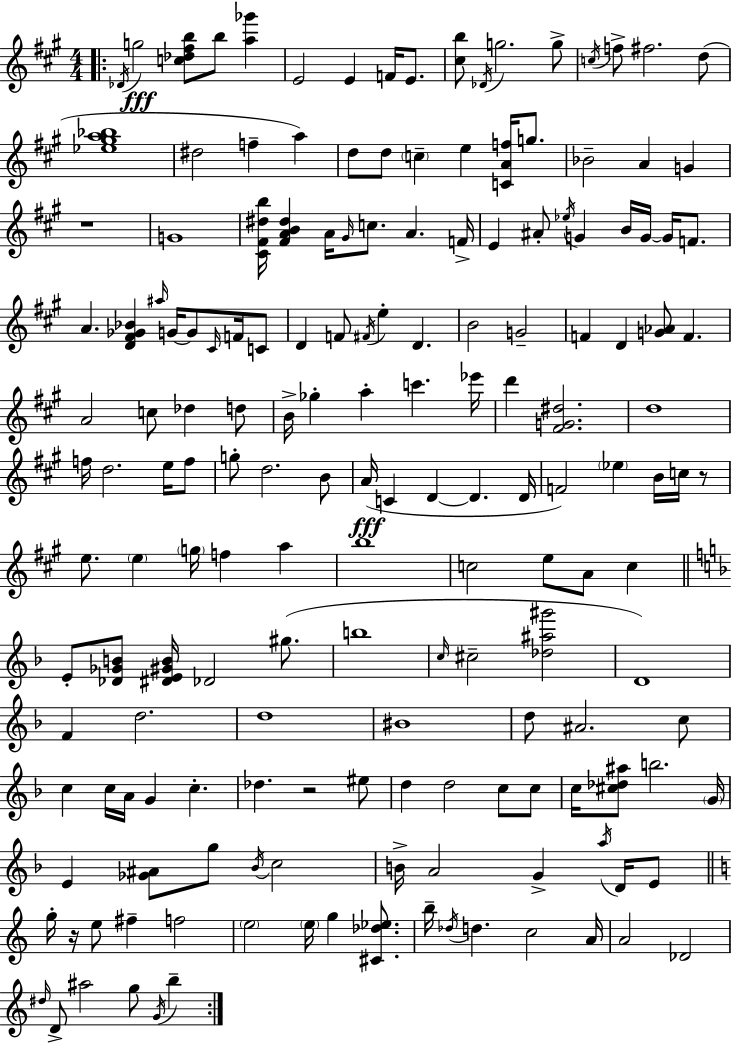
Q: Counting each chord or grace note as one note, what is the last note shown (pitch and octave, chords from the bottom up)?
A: B5